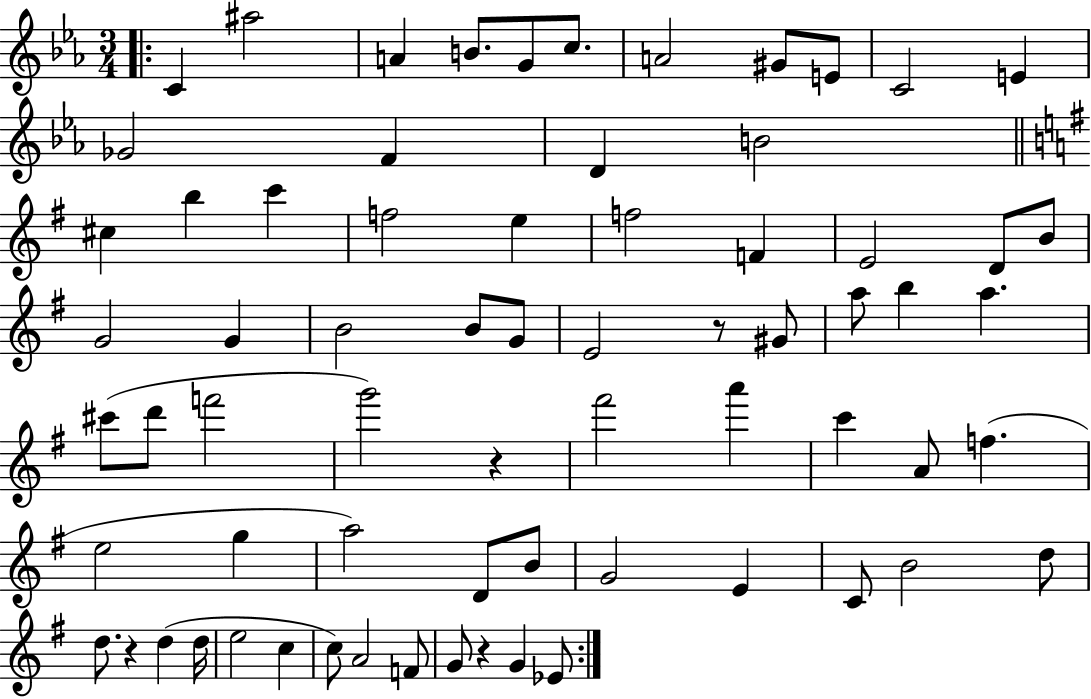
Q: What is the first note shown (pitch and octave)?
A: C4